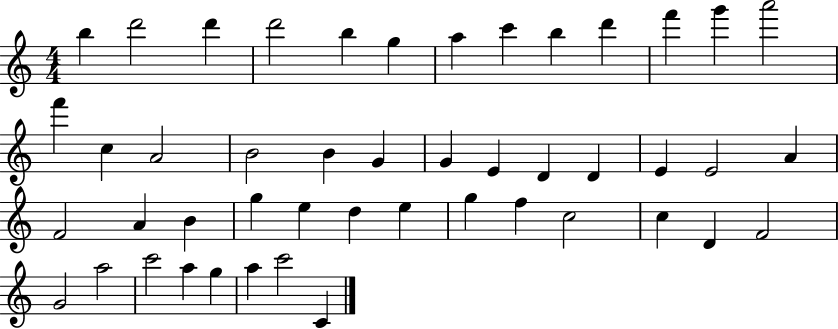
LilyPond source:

{
  \clef treble
  \numericTimeSignature
  \time 4/4
  \key c \major
  b''4 d'''2 d'''4 | d'''2 b''4 g''4 | a''4 c'''4 b''4 d'''4 | f'''4 g'''4 a'''2 | \break f'''4 c''4 a'2 | b'2 b'4 g'4 | g'4 e'4 d'4 d'4 | e'4 e'2 a'4 | \break f'2 a'4 b'4 | g''4 e''4 d''4 e''4 | g''4 f''4 c''2 | c''4 d'4 f'2 | \break g'2 a''2 | c'''2 a''4 g''4 | a''4 c'''2 c'4 | \bar "|."
}